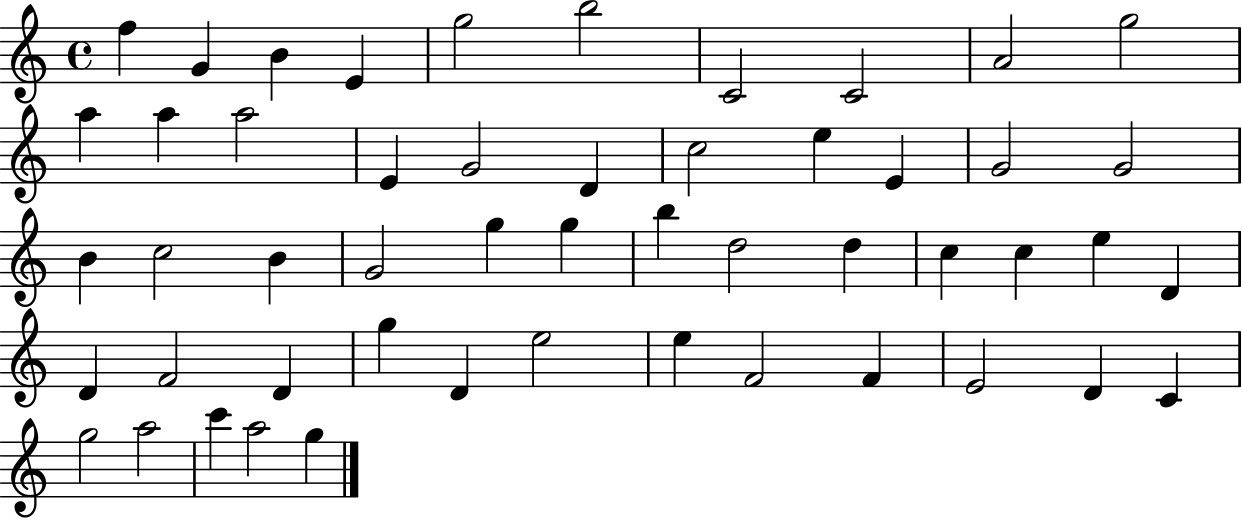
F5/q G4/q B4/q E4/q G5/h B5/h C4/h C4/h A4/h G5/h A5/q A5/q A5/h E4/q G4/h D4/q C5/h E5/q E4/q G4/h G4/h B4/q C5/h B4/q G4/h G5/q G5/q B5/q D5/h D5/q C5/q C5/q E5/q D4/q D4/q F4/h D4/q G5/q D4/q E5/h E5/q F4/h F4/q E4/h D4/q C4/q G5/h A5/h C6/q A5/h G5/q